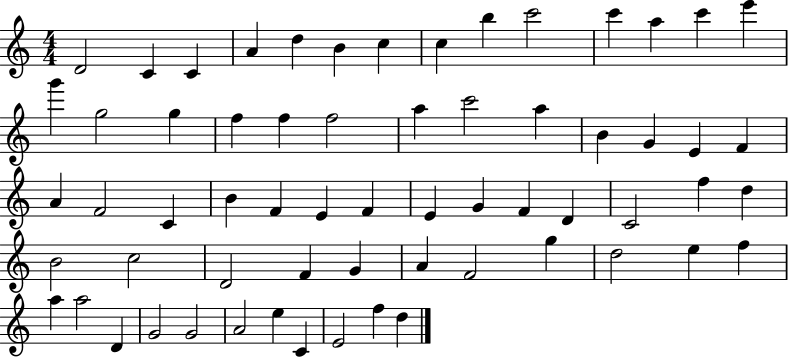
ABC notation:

X:1
T:
M:4/4
L:1/8
K:C
D4 C2 C2 | A2 d2 B2 c2 | c2 b2 c'4 | c'2 a2 c'2 e'2 |
g'2 g4 g2 | f2 f2 f4 | a2 c'4 a2 | B2 G2 E2 F2 |
A2 F4 C2 | B2 F2 E2 F2 | E2 G2 F2 D2 | C4 f2 d2 |
B4 c4 | D4 F2 G2 | A2 F4 g2 | d4 e2 f2 |
a2 a4 D2 | G4 G4 | A4 e2 C2 | E4 f2 d2 |]